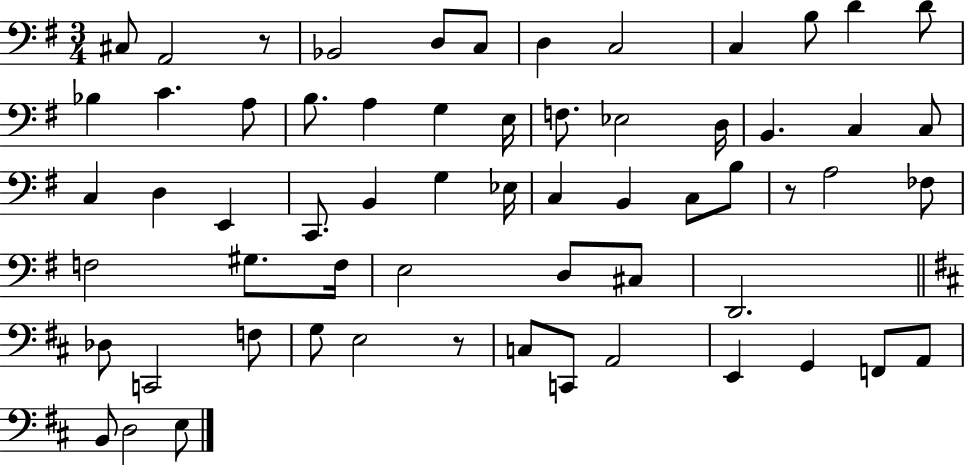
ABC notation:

X:1
T:
M:3/4
L:1/8
K:G clef=bass
^C, A,,4 z | _B,,4 D, C, | D,2 C,4 | C,2 B, D2 D |
_B,2 C3 A, | B,3/2 A,2 G,2 E,/2 | =F,3/2 _E,4 D,/2 | B,,3 C,2 C, |
C,2 D,2 E,,2 | C,,3/2 B,,2 G,2 _E,/2 | C,2 B,,2 C, B, | z A,4 _F, |
=F,4 ^G,3/2 =F,/2 | E,4 D, ^C, | D,,6 ||
K:D clef=bass
_D, =C,,4 =F, | G, E,4 z | =C, =C,, A,,4 | E,,2 G,,2 =F,, A,, |
B,, D,4 E, |]